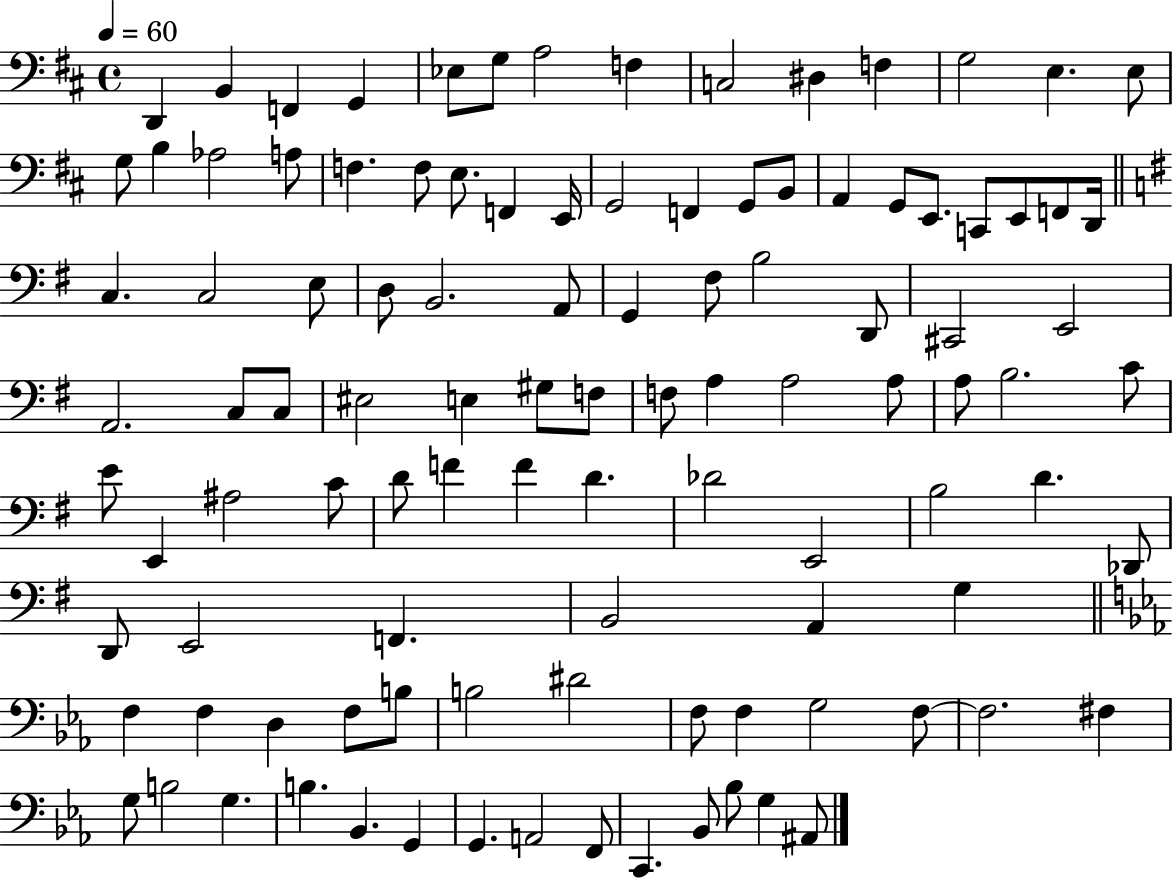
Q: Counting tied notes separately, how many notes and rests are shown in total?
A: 106